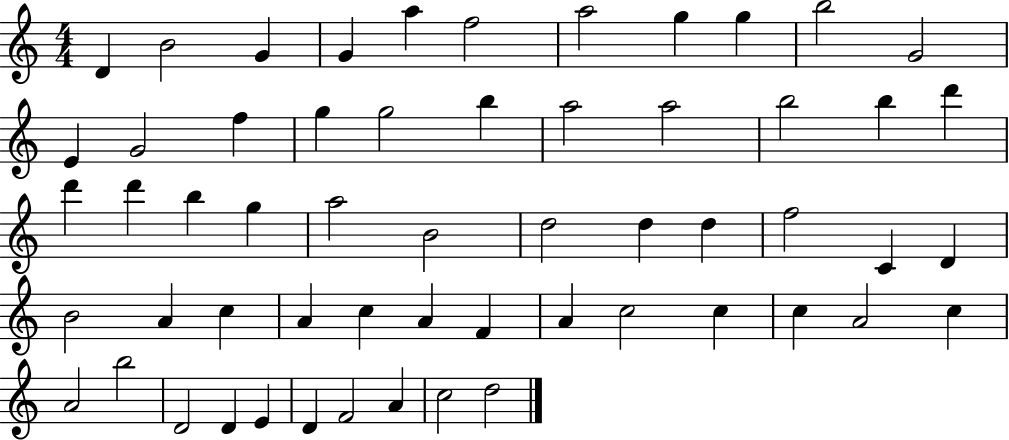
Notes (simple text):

D4/q B4/h G4/q G4/q A5/q F5/h A5/h G5/q G5/q B5/h G4/h E4/q G4/h F5/q G5/q G5/h B5/q A5/h A5/h B5/h B5/q D6/q D6/q D6/q B5/q G5/q A5/h B4/h D5/h D5/q D5/q F5/h C4/q D4/q B4/h A4/q C5/q A4/q C5/q A4/q F4/q A4/q C5/h C5/q C5/q A4/h C5/q A4/h B5/h D4/h D4/q E4/q D4/q F4/h A4/q C5/h D5/h